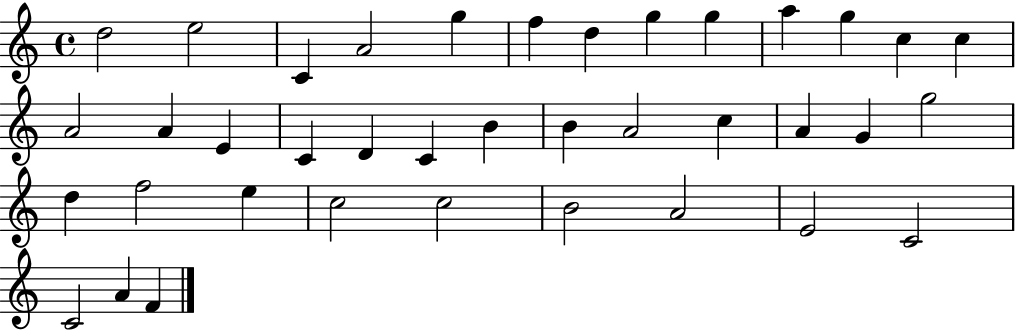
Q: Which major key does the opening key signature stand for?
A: C major